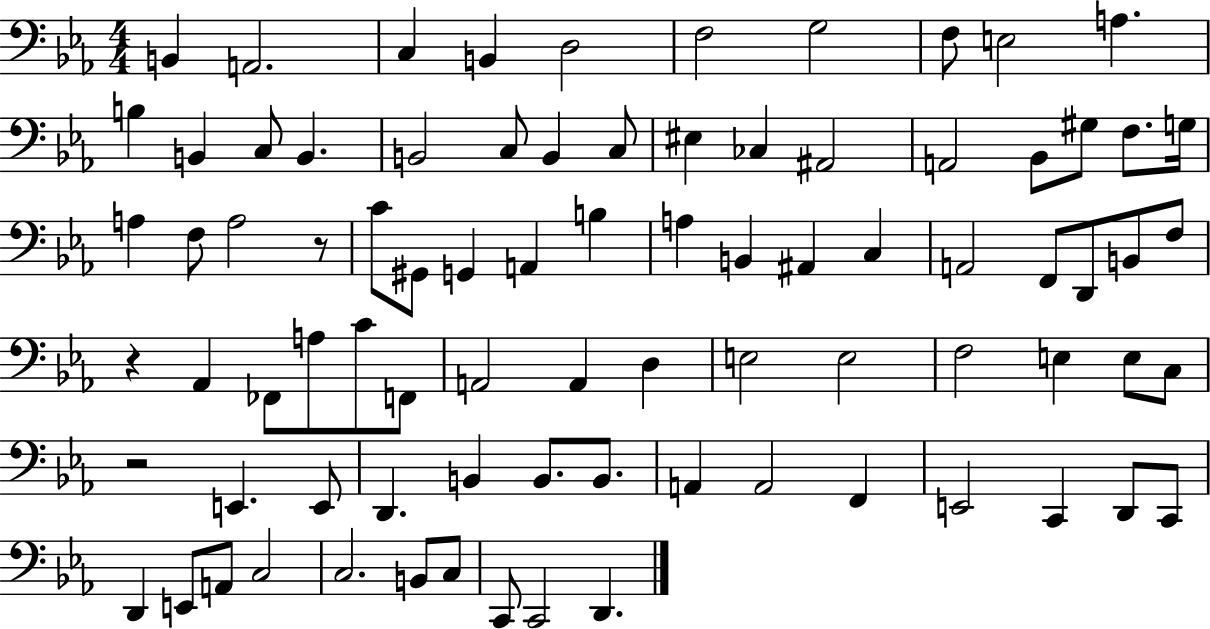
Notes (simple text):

B2/q A2/h. C3/q B2/q D3/h F3/h G3/h F3/e E3/h A3/q. B3/q B2/q C3/e B2/q. B2/h C3/e B2/q C3/e E#3/q Cb3/q A#2/h A2/h Bb2/e G#3/e F3/e. G3/s A3/q F3/e A3/h R/e C4/e G#2/e G2/q A2/q B3/q A3/q B2/q A#2/q C3/q A2/h F2/e D2/e B2/e F3/e R/q Ab2/q Fb2/e A3/e C4/e F2/e A2/h A2/q D3/q E3/h E3/h F3/h E3/q E3/e C3/e R/h E2/q. E2/e D2/q. B2/q B2/e. B2/e. A2/q A2/h F2/q E2/h C2/q D2/e C2/e D2/q E2/e A2/e C3/h C3/h. B2/e C3/e C2/e C2/h D2/q.